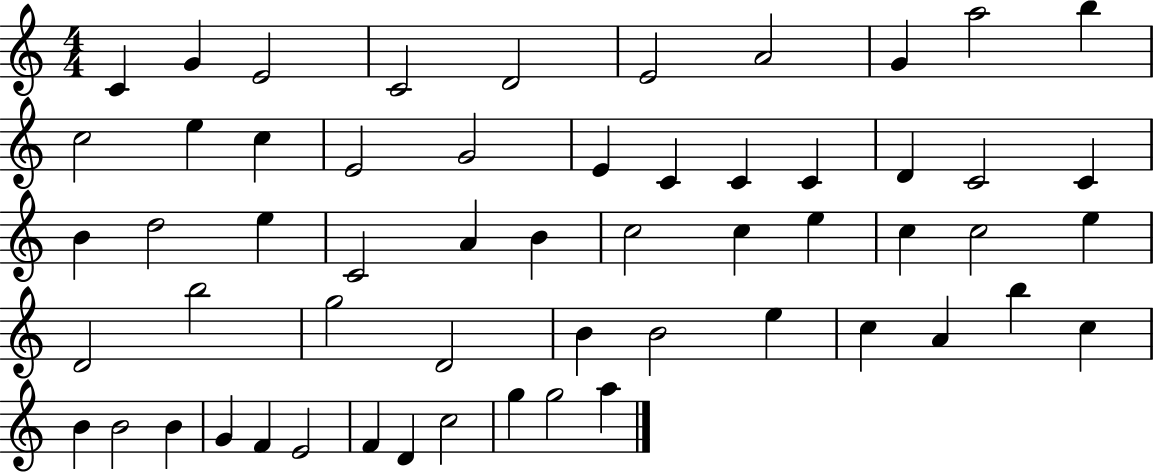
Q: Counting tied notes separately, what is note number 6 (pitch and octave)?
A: E4